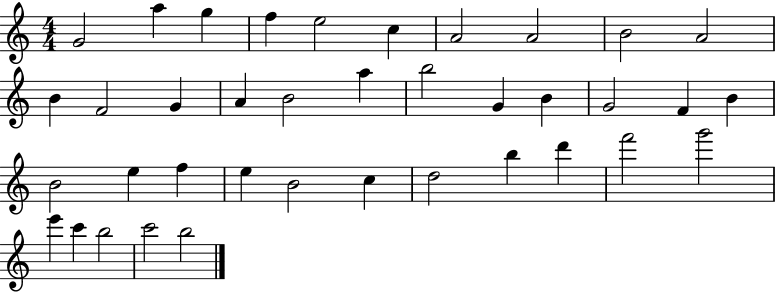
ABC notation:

X:1
T:
M:4/4
L:1/8
K:C
G4 a2 g2 | f2 e4 c2 | A4 A4 | B4 A4 |
B2 F4 G2 | A2 B4 a2 | b4 G2 B2 | G4 F2 B2 |
B4 e2 f2 | e2 B4 c2 | d4 b2 d'2 | f'4 g'4 |
e'2 c'2 b4 | c'4 b4 |]